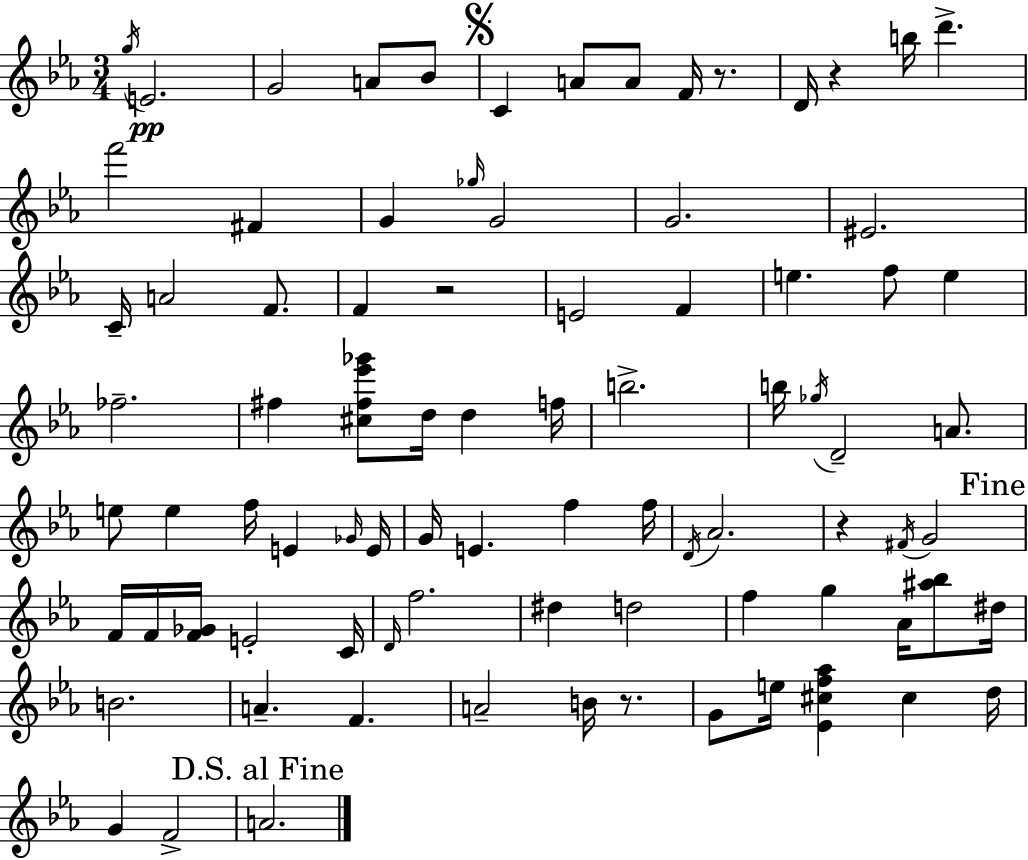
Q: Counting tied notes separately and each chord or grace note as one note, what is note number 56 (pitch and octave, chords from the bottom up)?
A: [F4,Gb4]